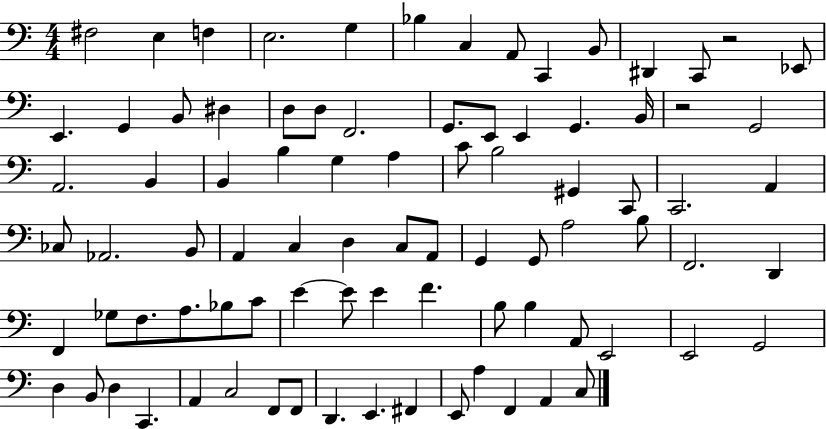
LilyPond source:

{
  \clef bass
  \numericTimeSignature
  \time 4/4
  \key c \major
  fis2 e4 f4 | e2. g4 | bes4 c4 a,8 c,4 b,8 | dis,4 c,8 r2 ees,8 | \break e,4. g,4 b,8 dis4 | d8 d8 f,2. | g,8. e,8 e,4 g,4. b,16 | r2 g,2 | \break a,2. b,4 | b,4 b4 g4 a4 | c'8 b2 gis,4 c,8 | c,2. a,4 | \break ces8 aes,2. b,8 | a,4 c4 d4 c8 a,8 | g,4 g,8 a2 b8 | f,2. d,4 | \break f,4 ges8 f8. a8. bes8 c'8 | e'4~ e'8 e'4 f'4. | b8 b4 a,8 e,2 | e,2 g,2 | \break d4 b,8 d4 c,4. | a,4 c2 f,8 f,8 | d,4. e,4. fis,4 | e,8 a4 f,4 a,4 c8 | \break \bar "|."
}